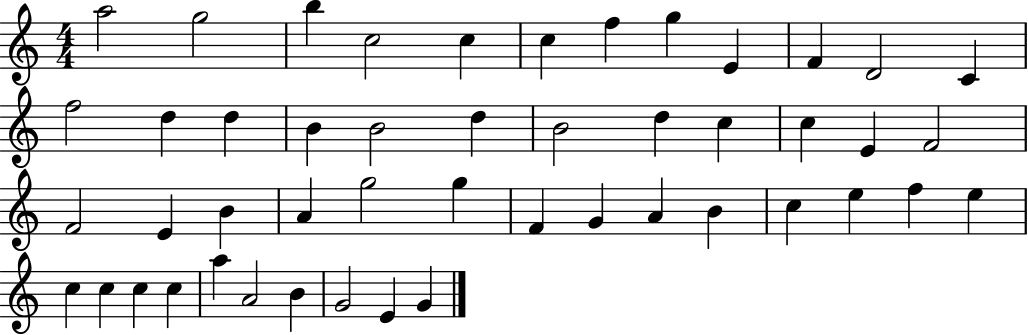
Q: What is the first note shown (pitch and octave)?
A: A5